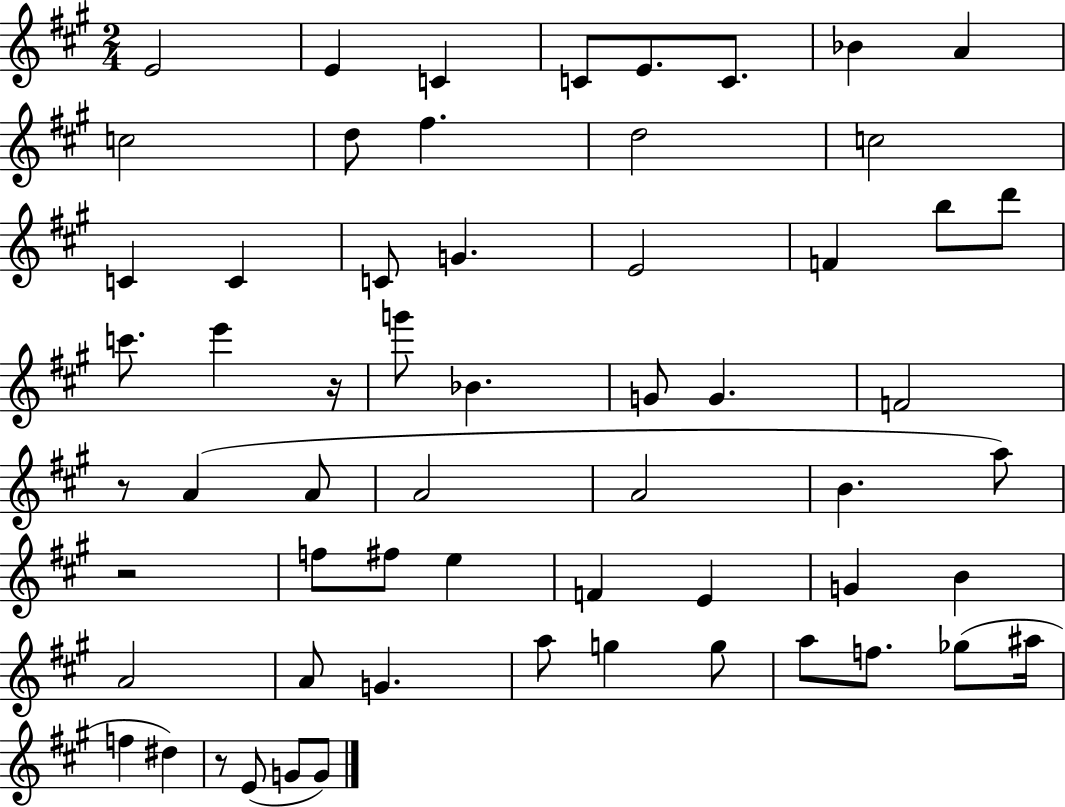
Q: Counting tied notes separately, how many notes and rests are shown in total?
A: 60